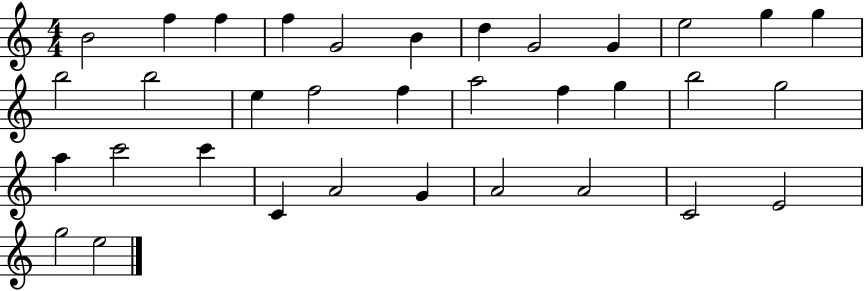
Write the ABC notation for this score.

X:1
T:
M:4/4
L:1/8
K:C
B4 f2 f2 | f2 G4 B2 | d2 G4 G2 | e4 g2 g2 |
b4 b4 | e2 f4 f2 | a4 f2 g2 | b4 g4 |
a2 c'4 c'2 | C2 A4 G2 | A4 A4 | C4 E4 |
g4 e4 |]